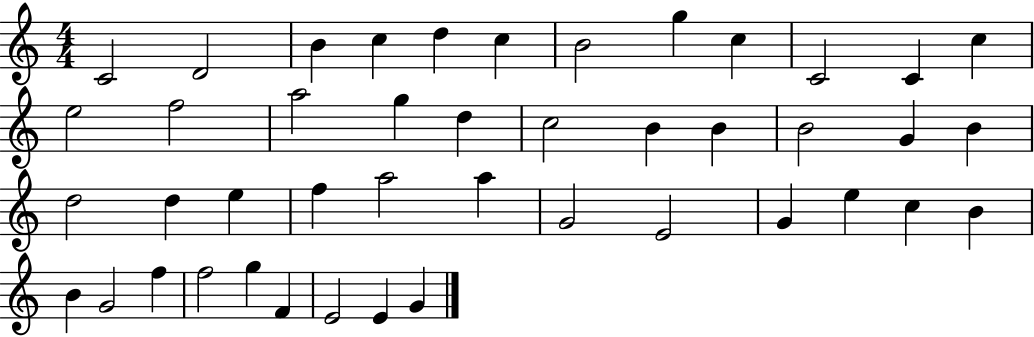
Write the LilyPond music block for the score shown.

{
  \clef treble
  \numericTimeSignature
  \time 4/4
  \key c \major
  c'2 d'2 | b'4 c''4 d''4 c''4 | b'2 g''4 c''4 | c'2 c'4 c''4 | \break e''2 f''2 | a''2 g''4 d''4 | c''2 b'4 b'4 | b'2 g'4 b'4 | \break d''2 d''4 e''4 | f''4 a''2 a''4 | g'2 e'2 | g'4 e''4 c''4 b'4 | \break b'4 g'2 f''4 | f''2 g''4 f'4 | e'2 e'4 g'4 | \bar "|."
}